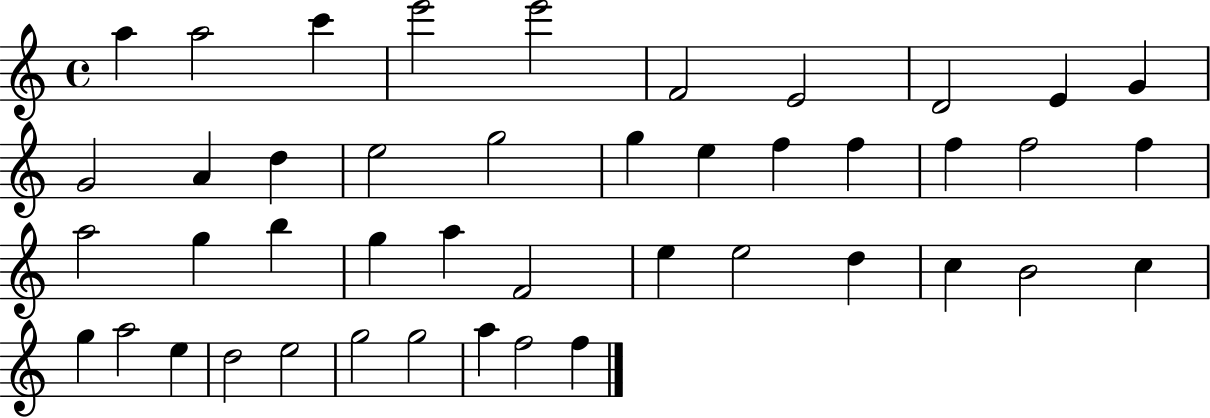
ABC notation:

X:1
T:
M:C
L:1/8
K:C
a2 a4 c'2 | e'4 e'4 | F4 E4 | D4 E2 G2 |
G4 A2 d2 | e4 g4 | g2 e2 f2 f2 | f2 f4 f2 |
a4 g2 b2 | g2 a2 F4 | e2 e4 d2 | c2 B4 c2 |
g2 a4 e2 | d4 e4 | g4 g4 | a2 f4 f2 |]